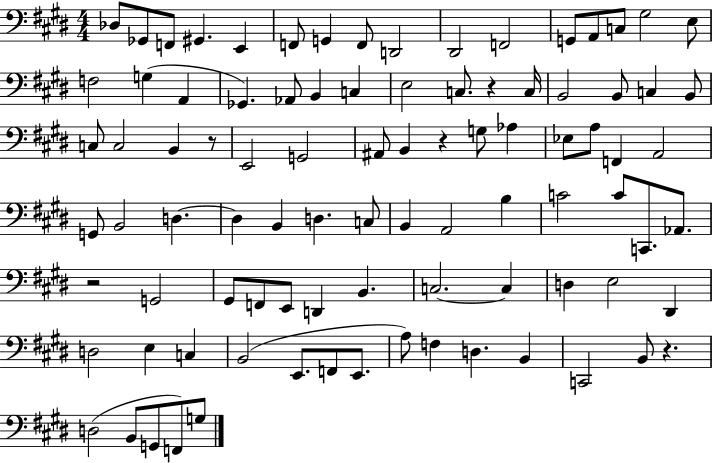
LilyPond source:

{
  \clef bass
  \numericTimeSignature
  \time 4/4
  \key e \major
  des8 ges,8 f,8 gis,4. e,4 | f,8 g,4 f,8 d,2 | dis,2 f,2 | g,8 a,8 c8 gis2 e8 | \break f2 g4( a,4 | ges,4.) aes,8 b,4 c4 | e2 c8. r4 c16 | b,2 b,8 c4 b,8 | \break c8 c2 b,4 r8 | e,2 g,2 | ais,8 b,4 r4 g8 aes4 | ees8 a8 f,4 a,2 | \break g,8 b,2 d4.~ | d4 b,4 d4. c8 | b,4 a,2 b4 | c'2 c'8 c,8. aes,8. | \break r2 g,2 | gis,8 f,8 e,8 d,4 b,4. | c2.~ c4 | d4 e2 dis,4 | \break d2 e4 c4 | b,2( e,8. f,8 e,8. | a8) f4 d4. b,4 | c,2 b,8 r4. | \break d2( b,8 g,8 f,8) g8 | \bar "|."
}